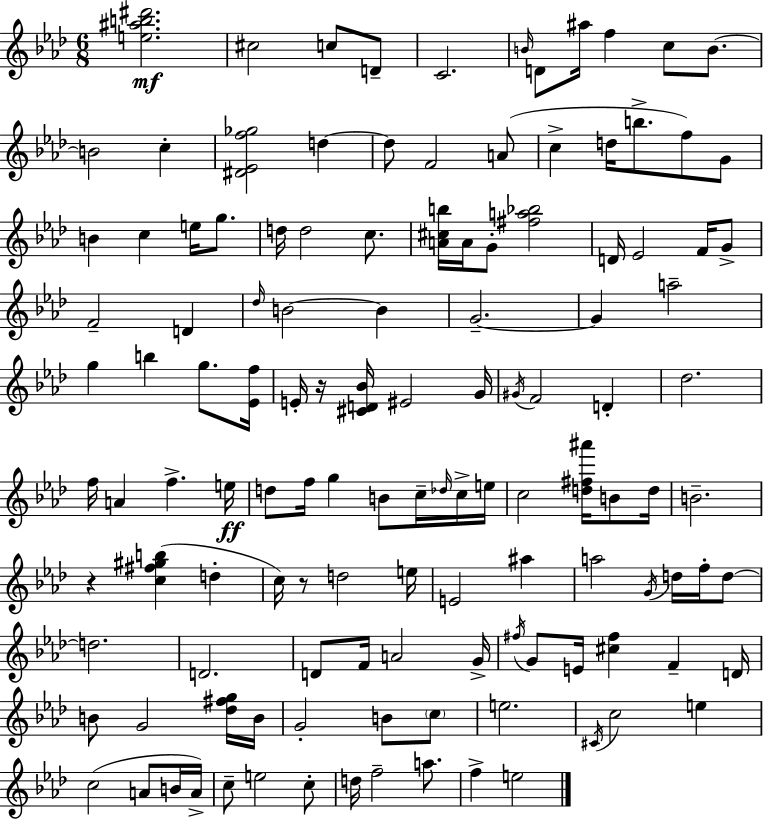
X:1
T:
M:6/8
L:1/8
K:Fm
!mf![=e^a=b^d']6 | ^c4 =c !tenuto!=D | C6 | {=B/2} =D ^a/2 f2 c =B3/2- |
=B4 .c2 | [^DEf_g]4 =d2- | =d F4 (=A | !accent!c2 =d/2 !accent!=b3/2 f) G |
=B2 c2 =e/2 g3/2 | =d/2 =d4 c3/2 | [=A^c=b]/2 =A/2 .G [^f=a_b]4 | =D/2 E4 F/2 !accent!G |
!tenuto!F4 =D2 | {d/2} =B4- =B2 | !tenuto!G6- | G2 !tenuto!=a4 |
g2 =b2 g3/2 [Ef]/2 | .=E/2 z/2 [^C=DB]/2 ^E4 G/2 | {/^G/2} F4 .=D2 | d6 |
f/2 =A2 !accent!f3 !ff!=e/2 | =d f/2 g2 =B !tenuto!c/2 {_d/2} !accent!c/2 =e/2 | c4 [=d^f^a']/2 =B =d/2 | !tenuto!=B6 |
z2 ([c^f^g=b]2 .=d2 | c/2) z =d4 =e/2 | =E4 ^a2 | =a4 {/G/2} =d/2 .f/2 =d- |
=d6 | =D6 | =D F/2 =A4 !accent!G/2 | {/^f/2} G =E/2 [^c^f]2 !tenuto!=F2 =D/2 |
=B G4 [d^fg]/2 =B/2 | .G4 =B c | =e6 | {/^C/2} =c4 =e2 |
(c4 =A =B/2 !accent!=A/2) | !tenuto!c =e4 .c | =d/2 !tenuto!f4 =a3/2 | !accent!f2 =e4 |]